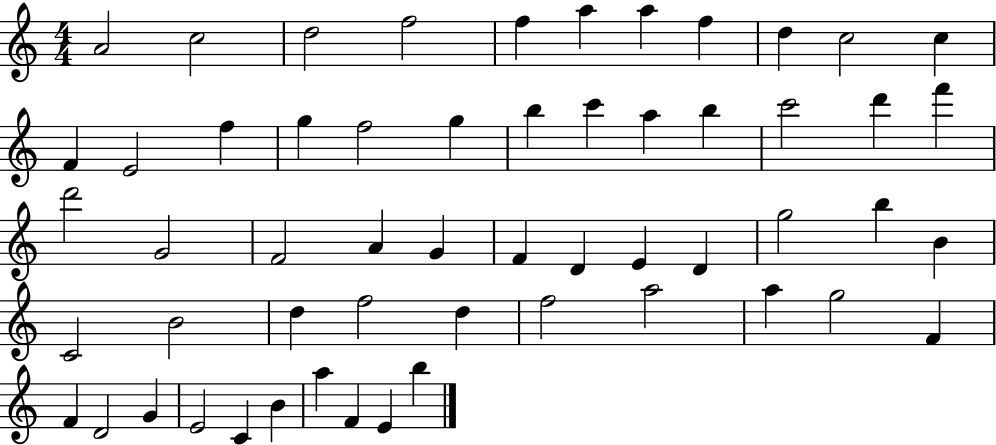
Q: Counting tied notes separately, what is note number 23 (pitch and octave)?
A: D6